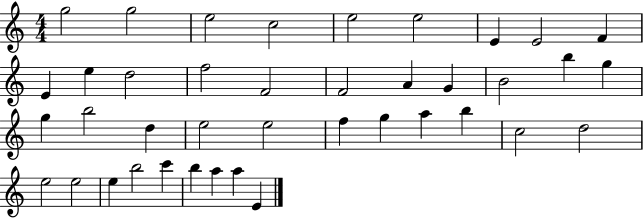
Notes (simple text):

G5/h G5/h E5/h C5/h E5/h E5/h E4/q E4/h F4/q E4/q E5/q D5/h F5/h F4/h F4/h A4/q G4/q B4/h B5/q G5/q G5/q B5/h D5/q E5/h E5/h F5/q G5/q A5/q B5/q C5/h D5/h E5/h E5/h E5/q B5/h C6/q B5/q A5/q A5/q E4/q